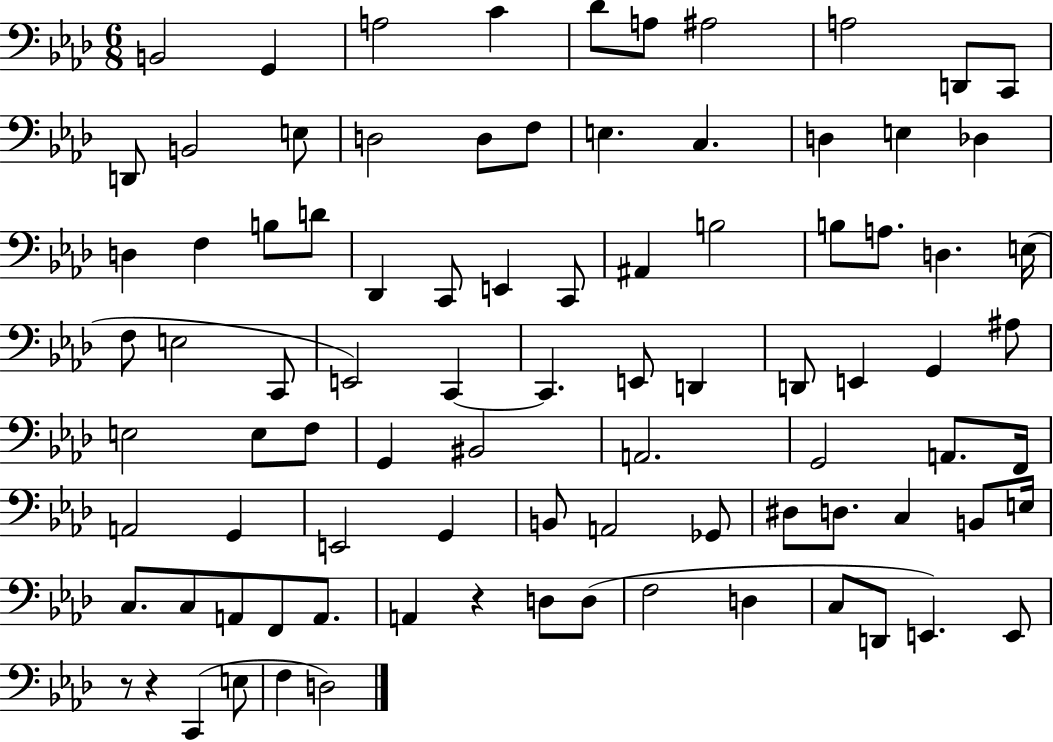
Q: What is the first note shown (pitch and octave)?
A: B2